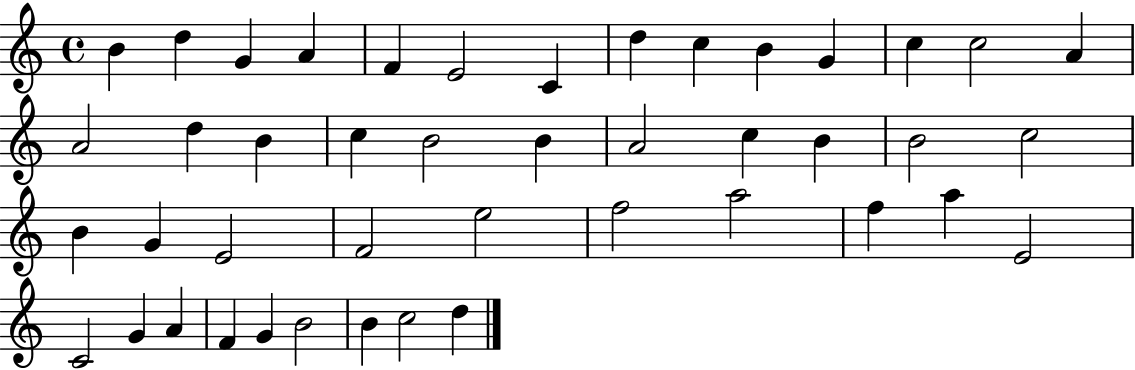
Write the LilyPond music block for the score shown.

{
  \clef treble
  \time 4/4
  \defaultTimeSignature
  \key c \major
  b'4 d''4 g'4 a'4 | f'4 e'2 c'4 | d''4 c''4 b'4 g'4 | c''4 c''2 a'4 | \break a'2 d''4 b'4 | c''4 b'2 b'4 | a'2 c''4 b'4 | b'2 c''2 | \break b'4 g'4 e'2 | f'2 e''2 | f''2 a''2 | f''4 a''4 e'2 | \break c'2 g'4 a'4 | f'4 g'4 b'2 | b'4 c''2 d''4 | \bar "|."
}